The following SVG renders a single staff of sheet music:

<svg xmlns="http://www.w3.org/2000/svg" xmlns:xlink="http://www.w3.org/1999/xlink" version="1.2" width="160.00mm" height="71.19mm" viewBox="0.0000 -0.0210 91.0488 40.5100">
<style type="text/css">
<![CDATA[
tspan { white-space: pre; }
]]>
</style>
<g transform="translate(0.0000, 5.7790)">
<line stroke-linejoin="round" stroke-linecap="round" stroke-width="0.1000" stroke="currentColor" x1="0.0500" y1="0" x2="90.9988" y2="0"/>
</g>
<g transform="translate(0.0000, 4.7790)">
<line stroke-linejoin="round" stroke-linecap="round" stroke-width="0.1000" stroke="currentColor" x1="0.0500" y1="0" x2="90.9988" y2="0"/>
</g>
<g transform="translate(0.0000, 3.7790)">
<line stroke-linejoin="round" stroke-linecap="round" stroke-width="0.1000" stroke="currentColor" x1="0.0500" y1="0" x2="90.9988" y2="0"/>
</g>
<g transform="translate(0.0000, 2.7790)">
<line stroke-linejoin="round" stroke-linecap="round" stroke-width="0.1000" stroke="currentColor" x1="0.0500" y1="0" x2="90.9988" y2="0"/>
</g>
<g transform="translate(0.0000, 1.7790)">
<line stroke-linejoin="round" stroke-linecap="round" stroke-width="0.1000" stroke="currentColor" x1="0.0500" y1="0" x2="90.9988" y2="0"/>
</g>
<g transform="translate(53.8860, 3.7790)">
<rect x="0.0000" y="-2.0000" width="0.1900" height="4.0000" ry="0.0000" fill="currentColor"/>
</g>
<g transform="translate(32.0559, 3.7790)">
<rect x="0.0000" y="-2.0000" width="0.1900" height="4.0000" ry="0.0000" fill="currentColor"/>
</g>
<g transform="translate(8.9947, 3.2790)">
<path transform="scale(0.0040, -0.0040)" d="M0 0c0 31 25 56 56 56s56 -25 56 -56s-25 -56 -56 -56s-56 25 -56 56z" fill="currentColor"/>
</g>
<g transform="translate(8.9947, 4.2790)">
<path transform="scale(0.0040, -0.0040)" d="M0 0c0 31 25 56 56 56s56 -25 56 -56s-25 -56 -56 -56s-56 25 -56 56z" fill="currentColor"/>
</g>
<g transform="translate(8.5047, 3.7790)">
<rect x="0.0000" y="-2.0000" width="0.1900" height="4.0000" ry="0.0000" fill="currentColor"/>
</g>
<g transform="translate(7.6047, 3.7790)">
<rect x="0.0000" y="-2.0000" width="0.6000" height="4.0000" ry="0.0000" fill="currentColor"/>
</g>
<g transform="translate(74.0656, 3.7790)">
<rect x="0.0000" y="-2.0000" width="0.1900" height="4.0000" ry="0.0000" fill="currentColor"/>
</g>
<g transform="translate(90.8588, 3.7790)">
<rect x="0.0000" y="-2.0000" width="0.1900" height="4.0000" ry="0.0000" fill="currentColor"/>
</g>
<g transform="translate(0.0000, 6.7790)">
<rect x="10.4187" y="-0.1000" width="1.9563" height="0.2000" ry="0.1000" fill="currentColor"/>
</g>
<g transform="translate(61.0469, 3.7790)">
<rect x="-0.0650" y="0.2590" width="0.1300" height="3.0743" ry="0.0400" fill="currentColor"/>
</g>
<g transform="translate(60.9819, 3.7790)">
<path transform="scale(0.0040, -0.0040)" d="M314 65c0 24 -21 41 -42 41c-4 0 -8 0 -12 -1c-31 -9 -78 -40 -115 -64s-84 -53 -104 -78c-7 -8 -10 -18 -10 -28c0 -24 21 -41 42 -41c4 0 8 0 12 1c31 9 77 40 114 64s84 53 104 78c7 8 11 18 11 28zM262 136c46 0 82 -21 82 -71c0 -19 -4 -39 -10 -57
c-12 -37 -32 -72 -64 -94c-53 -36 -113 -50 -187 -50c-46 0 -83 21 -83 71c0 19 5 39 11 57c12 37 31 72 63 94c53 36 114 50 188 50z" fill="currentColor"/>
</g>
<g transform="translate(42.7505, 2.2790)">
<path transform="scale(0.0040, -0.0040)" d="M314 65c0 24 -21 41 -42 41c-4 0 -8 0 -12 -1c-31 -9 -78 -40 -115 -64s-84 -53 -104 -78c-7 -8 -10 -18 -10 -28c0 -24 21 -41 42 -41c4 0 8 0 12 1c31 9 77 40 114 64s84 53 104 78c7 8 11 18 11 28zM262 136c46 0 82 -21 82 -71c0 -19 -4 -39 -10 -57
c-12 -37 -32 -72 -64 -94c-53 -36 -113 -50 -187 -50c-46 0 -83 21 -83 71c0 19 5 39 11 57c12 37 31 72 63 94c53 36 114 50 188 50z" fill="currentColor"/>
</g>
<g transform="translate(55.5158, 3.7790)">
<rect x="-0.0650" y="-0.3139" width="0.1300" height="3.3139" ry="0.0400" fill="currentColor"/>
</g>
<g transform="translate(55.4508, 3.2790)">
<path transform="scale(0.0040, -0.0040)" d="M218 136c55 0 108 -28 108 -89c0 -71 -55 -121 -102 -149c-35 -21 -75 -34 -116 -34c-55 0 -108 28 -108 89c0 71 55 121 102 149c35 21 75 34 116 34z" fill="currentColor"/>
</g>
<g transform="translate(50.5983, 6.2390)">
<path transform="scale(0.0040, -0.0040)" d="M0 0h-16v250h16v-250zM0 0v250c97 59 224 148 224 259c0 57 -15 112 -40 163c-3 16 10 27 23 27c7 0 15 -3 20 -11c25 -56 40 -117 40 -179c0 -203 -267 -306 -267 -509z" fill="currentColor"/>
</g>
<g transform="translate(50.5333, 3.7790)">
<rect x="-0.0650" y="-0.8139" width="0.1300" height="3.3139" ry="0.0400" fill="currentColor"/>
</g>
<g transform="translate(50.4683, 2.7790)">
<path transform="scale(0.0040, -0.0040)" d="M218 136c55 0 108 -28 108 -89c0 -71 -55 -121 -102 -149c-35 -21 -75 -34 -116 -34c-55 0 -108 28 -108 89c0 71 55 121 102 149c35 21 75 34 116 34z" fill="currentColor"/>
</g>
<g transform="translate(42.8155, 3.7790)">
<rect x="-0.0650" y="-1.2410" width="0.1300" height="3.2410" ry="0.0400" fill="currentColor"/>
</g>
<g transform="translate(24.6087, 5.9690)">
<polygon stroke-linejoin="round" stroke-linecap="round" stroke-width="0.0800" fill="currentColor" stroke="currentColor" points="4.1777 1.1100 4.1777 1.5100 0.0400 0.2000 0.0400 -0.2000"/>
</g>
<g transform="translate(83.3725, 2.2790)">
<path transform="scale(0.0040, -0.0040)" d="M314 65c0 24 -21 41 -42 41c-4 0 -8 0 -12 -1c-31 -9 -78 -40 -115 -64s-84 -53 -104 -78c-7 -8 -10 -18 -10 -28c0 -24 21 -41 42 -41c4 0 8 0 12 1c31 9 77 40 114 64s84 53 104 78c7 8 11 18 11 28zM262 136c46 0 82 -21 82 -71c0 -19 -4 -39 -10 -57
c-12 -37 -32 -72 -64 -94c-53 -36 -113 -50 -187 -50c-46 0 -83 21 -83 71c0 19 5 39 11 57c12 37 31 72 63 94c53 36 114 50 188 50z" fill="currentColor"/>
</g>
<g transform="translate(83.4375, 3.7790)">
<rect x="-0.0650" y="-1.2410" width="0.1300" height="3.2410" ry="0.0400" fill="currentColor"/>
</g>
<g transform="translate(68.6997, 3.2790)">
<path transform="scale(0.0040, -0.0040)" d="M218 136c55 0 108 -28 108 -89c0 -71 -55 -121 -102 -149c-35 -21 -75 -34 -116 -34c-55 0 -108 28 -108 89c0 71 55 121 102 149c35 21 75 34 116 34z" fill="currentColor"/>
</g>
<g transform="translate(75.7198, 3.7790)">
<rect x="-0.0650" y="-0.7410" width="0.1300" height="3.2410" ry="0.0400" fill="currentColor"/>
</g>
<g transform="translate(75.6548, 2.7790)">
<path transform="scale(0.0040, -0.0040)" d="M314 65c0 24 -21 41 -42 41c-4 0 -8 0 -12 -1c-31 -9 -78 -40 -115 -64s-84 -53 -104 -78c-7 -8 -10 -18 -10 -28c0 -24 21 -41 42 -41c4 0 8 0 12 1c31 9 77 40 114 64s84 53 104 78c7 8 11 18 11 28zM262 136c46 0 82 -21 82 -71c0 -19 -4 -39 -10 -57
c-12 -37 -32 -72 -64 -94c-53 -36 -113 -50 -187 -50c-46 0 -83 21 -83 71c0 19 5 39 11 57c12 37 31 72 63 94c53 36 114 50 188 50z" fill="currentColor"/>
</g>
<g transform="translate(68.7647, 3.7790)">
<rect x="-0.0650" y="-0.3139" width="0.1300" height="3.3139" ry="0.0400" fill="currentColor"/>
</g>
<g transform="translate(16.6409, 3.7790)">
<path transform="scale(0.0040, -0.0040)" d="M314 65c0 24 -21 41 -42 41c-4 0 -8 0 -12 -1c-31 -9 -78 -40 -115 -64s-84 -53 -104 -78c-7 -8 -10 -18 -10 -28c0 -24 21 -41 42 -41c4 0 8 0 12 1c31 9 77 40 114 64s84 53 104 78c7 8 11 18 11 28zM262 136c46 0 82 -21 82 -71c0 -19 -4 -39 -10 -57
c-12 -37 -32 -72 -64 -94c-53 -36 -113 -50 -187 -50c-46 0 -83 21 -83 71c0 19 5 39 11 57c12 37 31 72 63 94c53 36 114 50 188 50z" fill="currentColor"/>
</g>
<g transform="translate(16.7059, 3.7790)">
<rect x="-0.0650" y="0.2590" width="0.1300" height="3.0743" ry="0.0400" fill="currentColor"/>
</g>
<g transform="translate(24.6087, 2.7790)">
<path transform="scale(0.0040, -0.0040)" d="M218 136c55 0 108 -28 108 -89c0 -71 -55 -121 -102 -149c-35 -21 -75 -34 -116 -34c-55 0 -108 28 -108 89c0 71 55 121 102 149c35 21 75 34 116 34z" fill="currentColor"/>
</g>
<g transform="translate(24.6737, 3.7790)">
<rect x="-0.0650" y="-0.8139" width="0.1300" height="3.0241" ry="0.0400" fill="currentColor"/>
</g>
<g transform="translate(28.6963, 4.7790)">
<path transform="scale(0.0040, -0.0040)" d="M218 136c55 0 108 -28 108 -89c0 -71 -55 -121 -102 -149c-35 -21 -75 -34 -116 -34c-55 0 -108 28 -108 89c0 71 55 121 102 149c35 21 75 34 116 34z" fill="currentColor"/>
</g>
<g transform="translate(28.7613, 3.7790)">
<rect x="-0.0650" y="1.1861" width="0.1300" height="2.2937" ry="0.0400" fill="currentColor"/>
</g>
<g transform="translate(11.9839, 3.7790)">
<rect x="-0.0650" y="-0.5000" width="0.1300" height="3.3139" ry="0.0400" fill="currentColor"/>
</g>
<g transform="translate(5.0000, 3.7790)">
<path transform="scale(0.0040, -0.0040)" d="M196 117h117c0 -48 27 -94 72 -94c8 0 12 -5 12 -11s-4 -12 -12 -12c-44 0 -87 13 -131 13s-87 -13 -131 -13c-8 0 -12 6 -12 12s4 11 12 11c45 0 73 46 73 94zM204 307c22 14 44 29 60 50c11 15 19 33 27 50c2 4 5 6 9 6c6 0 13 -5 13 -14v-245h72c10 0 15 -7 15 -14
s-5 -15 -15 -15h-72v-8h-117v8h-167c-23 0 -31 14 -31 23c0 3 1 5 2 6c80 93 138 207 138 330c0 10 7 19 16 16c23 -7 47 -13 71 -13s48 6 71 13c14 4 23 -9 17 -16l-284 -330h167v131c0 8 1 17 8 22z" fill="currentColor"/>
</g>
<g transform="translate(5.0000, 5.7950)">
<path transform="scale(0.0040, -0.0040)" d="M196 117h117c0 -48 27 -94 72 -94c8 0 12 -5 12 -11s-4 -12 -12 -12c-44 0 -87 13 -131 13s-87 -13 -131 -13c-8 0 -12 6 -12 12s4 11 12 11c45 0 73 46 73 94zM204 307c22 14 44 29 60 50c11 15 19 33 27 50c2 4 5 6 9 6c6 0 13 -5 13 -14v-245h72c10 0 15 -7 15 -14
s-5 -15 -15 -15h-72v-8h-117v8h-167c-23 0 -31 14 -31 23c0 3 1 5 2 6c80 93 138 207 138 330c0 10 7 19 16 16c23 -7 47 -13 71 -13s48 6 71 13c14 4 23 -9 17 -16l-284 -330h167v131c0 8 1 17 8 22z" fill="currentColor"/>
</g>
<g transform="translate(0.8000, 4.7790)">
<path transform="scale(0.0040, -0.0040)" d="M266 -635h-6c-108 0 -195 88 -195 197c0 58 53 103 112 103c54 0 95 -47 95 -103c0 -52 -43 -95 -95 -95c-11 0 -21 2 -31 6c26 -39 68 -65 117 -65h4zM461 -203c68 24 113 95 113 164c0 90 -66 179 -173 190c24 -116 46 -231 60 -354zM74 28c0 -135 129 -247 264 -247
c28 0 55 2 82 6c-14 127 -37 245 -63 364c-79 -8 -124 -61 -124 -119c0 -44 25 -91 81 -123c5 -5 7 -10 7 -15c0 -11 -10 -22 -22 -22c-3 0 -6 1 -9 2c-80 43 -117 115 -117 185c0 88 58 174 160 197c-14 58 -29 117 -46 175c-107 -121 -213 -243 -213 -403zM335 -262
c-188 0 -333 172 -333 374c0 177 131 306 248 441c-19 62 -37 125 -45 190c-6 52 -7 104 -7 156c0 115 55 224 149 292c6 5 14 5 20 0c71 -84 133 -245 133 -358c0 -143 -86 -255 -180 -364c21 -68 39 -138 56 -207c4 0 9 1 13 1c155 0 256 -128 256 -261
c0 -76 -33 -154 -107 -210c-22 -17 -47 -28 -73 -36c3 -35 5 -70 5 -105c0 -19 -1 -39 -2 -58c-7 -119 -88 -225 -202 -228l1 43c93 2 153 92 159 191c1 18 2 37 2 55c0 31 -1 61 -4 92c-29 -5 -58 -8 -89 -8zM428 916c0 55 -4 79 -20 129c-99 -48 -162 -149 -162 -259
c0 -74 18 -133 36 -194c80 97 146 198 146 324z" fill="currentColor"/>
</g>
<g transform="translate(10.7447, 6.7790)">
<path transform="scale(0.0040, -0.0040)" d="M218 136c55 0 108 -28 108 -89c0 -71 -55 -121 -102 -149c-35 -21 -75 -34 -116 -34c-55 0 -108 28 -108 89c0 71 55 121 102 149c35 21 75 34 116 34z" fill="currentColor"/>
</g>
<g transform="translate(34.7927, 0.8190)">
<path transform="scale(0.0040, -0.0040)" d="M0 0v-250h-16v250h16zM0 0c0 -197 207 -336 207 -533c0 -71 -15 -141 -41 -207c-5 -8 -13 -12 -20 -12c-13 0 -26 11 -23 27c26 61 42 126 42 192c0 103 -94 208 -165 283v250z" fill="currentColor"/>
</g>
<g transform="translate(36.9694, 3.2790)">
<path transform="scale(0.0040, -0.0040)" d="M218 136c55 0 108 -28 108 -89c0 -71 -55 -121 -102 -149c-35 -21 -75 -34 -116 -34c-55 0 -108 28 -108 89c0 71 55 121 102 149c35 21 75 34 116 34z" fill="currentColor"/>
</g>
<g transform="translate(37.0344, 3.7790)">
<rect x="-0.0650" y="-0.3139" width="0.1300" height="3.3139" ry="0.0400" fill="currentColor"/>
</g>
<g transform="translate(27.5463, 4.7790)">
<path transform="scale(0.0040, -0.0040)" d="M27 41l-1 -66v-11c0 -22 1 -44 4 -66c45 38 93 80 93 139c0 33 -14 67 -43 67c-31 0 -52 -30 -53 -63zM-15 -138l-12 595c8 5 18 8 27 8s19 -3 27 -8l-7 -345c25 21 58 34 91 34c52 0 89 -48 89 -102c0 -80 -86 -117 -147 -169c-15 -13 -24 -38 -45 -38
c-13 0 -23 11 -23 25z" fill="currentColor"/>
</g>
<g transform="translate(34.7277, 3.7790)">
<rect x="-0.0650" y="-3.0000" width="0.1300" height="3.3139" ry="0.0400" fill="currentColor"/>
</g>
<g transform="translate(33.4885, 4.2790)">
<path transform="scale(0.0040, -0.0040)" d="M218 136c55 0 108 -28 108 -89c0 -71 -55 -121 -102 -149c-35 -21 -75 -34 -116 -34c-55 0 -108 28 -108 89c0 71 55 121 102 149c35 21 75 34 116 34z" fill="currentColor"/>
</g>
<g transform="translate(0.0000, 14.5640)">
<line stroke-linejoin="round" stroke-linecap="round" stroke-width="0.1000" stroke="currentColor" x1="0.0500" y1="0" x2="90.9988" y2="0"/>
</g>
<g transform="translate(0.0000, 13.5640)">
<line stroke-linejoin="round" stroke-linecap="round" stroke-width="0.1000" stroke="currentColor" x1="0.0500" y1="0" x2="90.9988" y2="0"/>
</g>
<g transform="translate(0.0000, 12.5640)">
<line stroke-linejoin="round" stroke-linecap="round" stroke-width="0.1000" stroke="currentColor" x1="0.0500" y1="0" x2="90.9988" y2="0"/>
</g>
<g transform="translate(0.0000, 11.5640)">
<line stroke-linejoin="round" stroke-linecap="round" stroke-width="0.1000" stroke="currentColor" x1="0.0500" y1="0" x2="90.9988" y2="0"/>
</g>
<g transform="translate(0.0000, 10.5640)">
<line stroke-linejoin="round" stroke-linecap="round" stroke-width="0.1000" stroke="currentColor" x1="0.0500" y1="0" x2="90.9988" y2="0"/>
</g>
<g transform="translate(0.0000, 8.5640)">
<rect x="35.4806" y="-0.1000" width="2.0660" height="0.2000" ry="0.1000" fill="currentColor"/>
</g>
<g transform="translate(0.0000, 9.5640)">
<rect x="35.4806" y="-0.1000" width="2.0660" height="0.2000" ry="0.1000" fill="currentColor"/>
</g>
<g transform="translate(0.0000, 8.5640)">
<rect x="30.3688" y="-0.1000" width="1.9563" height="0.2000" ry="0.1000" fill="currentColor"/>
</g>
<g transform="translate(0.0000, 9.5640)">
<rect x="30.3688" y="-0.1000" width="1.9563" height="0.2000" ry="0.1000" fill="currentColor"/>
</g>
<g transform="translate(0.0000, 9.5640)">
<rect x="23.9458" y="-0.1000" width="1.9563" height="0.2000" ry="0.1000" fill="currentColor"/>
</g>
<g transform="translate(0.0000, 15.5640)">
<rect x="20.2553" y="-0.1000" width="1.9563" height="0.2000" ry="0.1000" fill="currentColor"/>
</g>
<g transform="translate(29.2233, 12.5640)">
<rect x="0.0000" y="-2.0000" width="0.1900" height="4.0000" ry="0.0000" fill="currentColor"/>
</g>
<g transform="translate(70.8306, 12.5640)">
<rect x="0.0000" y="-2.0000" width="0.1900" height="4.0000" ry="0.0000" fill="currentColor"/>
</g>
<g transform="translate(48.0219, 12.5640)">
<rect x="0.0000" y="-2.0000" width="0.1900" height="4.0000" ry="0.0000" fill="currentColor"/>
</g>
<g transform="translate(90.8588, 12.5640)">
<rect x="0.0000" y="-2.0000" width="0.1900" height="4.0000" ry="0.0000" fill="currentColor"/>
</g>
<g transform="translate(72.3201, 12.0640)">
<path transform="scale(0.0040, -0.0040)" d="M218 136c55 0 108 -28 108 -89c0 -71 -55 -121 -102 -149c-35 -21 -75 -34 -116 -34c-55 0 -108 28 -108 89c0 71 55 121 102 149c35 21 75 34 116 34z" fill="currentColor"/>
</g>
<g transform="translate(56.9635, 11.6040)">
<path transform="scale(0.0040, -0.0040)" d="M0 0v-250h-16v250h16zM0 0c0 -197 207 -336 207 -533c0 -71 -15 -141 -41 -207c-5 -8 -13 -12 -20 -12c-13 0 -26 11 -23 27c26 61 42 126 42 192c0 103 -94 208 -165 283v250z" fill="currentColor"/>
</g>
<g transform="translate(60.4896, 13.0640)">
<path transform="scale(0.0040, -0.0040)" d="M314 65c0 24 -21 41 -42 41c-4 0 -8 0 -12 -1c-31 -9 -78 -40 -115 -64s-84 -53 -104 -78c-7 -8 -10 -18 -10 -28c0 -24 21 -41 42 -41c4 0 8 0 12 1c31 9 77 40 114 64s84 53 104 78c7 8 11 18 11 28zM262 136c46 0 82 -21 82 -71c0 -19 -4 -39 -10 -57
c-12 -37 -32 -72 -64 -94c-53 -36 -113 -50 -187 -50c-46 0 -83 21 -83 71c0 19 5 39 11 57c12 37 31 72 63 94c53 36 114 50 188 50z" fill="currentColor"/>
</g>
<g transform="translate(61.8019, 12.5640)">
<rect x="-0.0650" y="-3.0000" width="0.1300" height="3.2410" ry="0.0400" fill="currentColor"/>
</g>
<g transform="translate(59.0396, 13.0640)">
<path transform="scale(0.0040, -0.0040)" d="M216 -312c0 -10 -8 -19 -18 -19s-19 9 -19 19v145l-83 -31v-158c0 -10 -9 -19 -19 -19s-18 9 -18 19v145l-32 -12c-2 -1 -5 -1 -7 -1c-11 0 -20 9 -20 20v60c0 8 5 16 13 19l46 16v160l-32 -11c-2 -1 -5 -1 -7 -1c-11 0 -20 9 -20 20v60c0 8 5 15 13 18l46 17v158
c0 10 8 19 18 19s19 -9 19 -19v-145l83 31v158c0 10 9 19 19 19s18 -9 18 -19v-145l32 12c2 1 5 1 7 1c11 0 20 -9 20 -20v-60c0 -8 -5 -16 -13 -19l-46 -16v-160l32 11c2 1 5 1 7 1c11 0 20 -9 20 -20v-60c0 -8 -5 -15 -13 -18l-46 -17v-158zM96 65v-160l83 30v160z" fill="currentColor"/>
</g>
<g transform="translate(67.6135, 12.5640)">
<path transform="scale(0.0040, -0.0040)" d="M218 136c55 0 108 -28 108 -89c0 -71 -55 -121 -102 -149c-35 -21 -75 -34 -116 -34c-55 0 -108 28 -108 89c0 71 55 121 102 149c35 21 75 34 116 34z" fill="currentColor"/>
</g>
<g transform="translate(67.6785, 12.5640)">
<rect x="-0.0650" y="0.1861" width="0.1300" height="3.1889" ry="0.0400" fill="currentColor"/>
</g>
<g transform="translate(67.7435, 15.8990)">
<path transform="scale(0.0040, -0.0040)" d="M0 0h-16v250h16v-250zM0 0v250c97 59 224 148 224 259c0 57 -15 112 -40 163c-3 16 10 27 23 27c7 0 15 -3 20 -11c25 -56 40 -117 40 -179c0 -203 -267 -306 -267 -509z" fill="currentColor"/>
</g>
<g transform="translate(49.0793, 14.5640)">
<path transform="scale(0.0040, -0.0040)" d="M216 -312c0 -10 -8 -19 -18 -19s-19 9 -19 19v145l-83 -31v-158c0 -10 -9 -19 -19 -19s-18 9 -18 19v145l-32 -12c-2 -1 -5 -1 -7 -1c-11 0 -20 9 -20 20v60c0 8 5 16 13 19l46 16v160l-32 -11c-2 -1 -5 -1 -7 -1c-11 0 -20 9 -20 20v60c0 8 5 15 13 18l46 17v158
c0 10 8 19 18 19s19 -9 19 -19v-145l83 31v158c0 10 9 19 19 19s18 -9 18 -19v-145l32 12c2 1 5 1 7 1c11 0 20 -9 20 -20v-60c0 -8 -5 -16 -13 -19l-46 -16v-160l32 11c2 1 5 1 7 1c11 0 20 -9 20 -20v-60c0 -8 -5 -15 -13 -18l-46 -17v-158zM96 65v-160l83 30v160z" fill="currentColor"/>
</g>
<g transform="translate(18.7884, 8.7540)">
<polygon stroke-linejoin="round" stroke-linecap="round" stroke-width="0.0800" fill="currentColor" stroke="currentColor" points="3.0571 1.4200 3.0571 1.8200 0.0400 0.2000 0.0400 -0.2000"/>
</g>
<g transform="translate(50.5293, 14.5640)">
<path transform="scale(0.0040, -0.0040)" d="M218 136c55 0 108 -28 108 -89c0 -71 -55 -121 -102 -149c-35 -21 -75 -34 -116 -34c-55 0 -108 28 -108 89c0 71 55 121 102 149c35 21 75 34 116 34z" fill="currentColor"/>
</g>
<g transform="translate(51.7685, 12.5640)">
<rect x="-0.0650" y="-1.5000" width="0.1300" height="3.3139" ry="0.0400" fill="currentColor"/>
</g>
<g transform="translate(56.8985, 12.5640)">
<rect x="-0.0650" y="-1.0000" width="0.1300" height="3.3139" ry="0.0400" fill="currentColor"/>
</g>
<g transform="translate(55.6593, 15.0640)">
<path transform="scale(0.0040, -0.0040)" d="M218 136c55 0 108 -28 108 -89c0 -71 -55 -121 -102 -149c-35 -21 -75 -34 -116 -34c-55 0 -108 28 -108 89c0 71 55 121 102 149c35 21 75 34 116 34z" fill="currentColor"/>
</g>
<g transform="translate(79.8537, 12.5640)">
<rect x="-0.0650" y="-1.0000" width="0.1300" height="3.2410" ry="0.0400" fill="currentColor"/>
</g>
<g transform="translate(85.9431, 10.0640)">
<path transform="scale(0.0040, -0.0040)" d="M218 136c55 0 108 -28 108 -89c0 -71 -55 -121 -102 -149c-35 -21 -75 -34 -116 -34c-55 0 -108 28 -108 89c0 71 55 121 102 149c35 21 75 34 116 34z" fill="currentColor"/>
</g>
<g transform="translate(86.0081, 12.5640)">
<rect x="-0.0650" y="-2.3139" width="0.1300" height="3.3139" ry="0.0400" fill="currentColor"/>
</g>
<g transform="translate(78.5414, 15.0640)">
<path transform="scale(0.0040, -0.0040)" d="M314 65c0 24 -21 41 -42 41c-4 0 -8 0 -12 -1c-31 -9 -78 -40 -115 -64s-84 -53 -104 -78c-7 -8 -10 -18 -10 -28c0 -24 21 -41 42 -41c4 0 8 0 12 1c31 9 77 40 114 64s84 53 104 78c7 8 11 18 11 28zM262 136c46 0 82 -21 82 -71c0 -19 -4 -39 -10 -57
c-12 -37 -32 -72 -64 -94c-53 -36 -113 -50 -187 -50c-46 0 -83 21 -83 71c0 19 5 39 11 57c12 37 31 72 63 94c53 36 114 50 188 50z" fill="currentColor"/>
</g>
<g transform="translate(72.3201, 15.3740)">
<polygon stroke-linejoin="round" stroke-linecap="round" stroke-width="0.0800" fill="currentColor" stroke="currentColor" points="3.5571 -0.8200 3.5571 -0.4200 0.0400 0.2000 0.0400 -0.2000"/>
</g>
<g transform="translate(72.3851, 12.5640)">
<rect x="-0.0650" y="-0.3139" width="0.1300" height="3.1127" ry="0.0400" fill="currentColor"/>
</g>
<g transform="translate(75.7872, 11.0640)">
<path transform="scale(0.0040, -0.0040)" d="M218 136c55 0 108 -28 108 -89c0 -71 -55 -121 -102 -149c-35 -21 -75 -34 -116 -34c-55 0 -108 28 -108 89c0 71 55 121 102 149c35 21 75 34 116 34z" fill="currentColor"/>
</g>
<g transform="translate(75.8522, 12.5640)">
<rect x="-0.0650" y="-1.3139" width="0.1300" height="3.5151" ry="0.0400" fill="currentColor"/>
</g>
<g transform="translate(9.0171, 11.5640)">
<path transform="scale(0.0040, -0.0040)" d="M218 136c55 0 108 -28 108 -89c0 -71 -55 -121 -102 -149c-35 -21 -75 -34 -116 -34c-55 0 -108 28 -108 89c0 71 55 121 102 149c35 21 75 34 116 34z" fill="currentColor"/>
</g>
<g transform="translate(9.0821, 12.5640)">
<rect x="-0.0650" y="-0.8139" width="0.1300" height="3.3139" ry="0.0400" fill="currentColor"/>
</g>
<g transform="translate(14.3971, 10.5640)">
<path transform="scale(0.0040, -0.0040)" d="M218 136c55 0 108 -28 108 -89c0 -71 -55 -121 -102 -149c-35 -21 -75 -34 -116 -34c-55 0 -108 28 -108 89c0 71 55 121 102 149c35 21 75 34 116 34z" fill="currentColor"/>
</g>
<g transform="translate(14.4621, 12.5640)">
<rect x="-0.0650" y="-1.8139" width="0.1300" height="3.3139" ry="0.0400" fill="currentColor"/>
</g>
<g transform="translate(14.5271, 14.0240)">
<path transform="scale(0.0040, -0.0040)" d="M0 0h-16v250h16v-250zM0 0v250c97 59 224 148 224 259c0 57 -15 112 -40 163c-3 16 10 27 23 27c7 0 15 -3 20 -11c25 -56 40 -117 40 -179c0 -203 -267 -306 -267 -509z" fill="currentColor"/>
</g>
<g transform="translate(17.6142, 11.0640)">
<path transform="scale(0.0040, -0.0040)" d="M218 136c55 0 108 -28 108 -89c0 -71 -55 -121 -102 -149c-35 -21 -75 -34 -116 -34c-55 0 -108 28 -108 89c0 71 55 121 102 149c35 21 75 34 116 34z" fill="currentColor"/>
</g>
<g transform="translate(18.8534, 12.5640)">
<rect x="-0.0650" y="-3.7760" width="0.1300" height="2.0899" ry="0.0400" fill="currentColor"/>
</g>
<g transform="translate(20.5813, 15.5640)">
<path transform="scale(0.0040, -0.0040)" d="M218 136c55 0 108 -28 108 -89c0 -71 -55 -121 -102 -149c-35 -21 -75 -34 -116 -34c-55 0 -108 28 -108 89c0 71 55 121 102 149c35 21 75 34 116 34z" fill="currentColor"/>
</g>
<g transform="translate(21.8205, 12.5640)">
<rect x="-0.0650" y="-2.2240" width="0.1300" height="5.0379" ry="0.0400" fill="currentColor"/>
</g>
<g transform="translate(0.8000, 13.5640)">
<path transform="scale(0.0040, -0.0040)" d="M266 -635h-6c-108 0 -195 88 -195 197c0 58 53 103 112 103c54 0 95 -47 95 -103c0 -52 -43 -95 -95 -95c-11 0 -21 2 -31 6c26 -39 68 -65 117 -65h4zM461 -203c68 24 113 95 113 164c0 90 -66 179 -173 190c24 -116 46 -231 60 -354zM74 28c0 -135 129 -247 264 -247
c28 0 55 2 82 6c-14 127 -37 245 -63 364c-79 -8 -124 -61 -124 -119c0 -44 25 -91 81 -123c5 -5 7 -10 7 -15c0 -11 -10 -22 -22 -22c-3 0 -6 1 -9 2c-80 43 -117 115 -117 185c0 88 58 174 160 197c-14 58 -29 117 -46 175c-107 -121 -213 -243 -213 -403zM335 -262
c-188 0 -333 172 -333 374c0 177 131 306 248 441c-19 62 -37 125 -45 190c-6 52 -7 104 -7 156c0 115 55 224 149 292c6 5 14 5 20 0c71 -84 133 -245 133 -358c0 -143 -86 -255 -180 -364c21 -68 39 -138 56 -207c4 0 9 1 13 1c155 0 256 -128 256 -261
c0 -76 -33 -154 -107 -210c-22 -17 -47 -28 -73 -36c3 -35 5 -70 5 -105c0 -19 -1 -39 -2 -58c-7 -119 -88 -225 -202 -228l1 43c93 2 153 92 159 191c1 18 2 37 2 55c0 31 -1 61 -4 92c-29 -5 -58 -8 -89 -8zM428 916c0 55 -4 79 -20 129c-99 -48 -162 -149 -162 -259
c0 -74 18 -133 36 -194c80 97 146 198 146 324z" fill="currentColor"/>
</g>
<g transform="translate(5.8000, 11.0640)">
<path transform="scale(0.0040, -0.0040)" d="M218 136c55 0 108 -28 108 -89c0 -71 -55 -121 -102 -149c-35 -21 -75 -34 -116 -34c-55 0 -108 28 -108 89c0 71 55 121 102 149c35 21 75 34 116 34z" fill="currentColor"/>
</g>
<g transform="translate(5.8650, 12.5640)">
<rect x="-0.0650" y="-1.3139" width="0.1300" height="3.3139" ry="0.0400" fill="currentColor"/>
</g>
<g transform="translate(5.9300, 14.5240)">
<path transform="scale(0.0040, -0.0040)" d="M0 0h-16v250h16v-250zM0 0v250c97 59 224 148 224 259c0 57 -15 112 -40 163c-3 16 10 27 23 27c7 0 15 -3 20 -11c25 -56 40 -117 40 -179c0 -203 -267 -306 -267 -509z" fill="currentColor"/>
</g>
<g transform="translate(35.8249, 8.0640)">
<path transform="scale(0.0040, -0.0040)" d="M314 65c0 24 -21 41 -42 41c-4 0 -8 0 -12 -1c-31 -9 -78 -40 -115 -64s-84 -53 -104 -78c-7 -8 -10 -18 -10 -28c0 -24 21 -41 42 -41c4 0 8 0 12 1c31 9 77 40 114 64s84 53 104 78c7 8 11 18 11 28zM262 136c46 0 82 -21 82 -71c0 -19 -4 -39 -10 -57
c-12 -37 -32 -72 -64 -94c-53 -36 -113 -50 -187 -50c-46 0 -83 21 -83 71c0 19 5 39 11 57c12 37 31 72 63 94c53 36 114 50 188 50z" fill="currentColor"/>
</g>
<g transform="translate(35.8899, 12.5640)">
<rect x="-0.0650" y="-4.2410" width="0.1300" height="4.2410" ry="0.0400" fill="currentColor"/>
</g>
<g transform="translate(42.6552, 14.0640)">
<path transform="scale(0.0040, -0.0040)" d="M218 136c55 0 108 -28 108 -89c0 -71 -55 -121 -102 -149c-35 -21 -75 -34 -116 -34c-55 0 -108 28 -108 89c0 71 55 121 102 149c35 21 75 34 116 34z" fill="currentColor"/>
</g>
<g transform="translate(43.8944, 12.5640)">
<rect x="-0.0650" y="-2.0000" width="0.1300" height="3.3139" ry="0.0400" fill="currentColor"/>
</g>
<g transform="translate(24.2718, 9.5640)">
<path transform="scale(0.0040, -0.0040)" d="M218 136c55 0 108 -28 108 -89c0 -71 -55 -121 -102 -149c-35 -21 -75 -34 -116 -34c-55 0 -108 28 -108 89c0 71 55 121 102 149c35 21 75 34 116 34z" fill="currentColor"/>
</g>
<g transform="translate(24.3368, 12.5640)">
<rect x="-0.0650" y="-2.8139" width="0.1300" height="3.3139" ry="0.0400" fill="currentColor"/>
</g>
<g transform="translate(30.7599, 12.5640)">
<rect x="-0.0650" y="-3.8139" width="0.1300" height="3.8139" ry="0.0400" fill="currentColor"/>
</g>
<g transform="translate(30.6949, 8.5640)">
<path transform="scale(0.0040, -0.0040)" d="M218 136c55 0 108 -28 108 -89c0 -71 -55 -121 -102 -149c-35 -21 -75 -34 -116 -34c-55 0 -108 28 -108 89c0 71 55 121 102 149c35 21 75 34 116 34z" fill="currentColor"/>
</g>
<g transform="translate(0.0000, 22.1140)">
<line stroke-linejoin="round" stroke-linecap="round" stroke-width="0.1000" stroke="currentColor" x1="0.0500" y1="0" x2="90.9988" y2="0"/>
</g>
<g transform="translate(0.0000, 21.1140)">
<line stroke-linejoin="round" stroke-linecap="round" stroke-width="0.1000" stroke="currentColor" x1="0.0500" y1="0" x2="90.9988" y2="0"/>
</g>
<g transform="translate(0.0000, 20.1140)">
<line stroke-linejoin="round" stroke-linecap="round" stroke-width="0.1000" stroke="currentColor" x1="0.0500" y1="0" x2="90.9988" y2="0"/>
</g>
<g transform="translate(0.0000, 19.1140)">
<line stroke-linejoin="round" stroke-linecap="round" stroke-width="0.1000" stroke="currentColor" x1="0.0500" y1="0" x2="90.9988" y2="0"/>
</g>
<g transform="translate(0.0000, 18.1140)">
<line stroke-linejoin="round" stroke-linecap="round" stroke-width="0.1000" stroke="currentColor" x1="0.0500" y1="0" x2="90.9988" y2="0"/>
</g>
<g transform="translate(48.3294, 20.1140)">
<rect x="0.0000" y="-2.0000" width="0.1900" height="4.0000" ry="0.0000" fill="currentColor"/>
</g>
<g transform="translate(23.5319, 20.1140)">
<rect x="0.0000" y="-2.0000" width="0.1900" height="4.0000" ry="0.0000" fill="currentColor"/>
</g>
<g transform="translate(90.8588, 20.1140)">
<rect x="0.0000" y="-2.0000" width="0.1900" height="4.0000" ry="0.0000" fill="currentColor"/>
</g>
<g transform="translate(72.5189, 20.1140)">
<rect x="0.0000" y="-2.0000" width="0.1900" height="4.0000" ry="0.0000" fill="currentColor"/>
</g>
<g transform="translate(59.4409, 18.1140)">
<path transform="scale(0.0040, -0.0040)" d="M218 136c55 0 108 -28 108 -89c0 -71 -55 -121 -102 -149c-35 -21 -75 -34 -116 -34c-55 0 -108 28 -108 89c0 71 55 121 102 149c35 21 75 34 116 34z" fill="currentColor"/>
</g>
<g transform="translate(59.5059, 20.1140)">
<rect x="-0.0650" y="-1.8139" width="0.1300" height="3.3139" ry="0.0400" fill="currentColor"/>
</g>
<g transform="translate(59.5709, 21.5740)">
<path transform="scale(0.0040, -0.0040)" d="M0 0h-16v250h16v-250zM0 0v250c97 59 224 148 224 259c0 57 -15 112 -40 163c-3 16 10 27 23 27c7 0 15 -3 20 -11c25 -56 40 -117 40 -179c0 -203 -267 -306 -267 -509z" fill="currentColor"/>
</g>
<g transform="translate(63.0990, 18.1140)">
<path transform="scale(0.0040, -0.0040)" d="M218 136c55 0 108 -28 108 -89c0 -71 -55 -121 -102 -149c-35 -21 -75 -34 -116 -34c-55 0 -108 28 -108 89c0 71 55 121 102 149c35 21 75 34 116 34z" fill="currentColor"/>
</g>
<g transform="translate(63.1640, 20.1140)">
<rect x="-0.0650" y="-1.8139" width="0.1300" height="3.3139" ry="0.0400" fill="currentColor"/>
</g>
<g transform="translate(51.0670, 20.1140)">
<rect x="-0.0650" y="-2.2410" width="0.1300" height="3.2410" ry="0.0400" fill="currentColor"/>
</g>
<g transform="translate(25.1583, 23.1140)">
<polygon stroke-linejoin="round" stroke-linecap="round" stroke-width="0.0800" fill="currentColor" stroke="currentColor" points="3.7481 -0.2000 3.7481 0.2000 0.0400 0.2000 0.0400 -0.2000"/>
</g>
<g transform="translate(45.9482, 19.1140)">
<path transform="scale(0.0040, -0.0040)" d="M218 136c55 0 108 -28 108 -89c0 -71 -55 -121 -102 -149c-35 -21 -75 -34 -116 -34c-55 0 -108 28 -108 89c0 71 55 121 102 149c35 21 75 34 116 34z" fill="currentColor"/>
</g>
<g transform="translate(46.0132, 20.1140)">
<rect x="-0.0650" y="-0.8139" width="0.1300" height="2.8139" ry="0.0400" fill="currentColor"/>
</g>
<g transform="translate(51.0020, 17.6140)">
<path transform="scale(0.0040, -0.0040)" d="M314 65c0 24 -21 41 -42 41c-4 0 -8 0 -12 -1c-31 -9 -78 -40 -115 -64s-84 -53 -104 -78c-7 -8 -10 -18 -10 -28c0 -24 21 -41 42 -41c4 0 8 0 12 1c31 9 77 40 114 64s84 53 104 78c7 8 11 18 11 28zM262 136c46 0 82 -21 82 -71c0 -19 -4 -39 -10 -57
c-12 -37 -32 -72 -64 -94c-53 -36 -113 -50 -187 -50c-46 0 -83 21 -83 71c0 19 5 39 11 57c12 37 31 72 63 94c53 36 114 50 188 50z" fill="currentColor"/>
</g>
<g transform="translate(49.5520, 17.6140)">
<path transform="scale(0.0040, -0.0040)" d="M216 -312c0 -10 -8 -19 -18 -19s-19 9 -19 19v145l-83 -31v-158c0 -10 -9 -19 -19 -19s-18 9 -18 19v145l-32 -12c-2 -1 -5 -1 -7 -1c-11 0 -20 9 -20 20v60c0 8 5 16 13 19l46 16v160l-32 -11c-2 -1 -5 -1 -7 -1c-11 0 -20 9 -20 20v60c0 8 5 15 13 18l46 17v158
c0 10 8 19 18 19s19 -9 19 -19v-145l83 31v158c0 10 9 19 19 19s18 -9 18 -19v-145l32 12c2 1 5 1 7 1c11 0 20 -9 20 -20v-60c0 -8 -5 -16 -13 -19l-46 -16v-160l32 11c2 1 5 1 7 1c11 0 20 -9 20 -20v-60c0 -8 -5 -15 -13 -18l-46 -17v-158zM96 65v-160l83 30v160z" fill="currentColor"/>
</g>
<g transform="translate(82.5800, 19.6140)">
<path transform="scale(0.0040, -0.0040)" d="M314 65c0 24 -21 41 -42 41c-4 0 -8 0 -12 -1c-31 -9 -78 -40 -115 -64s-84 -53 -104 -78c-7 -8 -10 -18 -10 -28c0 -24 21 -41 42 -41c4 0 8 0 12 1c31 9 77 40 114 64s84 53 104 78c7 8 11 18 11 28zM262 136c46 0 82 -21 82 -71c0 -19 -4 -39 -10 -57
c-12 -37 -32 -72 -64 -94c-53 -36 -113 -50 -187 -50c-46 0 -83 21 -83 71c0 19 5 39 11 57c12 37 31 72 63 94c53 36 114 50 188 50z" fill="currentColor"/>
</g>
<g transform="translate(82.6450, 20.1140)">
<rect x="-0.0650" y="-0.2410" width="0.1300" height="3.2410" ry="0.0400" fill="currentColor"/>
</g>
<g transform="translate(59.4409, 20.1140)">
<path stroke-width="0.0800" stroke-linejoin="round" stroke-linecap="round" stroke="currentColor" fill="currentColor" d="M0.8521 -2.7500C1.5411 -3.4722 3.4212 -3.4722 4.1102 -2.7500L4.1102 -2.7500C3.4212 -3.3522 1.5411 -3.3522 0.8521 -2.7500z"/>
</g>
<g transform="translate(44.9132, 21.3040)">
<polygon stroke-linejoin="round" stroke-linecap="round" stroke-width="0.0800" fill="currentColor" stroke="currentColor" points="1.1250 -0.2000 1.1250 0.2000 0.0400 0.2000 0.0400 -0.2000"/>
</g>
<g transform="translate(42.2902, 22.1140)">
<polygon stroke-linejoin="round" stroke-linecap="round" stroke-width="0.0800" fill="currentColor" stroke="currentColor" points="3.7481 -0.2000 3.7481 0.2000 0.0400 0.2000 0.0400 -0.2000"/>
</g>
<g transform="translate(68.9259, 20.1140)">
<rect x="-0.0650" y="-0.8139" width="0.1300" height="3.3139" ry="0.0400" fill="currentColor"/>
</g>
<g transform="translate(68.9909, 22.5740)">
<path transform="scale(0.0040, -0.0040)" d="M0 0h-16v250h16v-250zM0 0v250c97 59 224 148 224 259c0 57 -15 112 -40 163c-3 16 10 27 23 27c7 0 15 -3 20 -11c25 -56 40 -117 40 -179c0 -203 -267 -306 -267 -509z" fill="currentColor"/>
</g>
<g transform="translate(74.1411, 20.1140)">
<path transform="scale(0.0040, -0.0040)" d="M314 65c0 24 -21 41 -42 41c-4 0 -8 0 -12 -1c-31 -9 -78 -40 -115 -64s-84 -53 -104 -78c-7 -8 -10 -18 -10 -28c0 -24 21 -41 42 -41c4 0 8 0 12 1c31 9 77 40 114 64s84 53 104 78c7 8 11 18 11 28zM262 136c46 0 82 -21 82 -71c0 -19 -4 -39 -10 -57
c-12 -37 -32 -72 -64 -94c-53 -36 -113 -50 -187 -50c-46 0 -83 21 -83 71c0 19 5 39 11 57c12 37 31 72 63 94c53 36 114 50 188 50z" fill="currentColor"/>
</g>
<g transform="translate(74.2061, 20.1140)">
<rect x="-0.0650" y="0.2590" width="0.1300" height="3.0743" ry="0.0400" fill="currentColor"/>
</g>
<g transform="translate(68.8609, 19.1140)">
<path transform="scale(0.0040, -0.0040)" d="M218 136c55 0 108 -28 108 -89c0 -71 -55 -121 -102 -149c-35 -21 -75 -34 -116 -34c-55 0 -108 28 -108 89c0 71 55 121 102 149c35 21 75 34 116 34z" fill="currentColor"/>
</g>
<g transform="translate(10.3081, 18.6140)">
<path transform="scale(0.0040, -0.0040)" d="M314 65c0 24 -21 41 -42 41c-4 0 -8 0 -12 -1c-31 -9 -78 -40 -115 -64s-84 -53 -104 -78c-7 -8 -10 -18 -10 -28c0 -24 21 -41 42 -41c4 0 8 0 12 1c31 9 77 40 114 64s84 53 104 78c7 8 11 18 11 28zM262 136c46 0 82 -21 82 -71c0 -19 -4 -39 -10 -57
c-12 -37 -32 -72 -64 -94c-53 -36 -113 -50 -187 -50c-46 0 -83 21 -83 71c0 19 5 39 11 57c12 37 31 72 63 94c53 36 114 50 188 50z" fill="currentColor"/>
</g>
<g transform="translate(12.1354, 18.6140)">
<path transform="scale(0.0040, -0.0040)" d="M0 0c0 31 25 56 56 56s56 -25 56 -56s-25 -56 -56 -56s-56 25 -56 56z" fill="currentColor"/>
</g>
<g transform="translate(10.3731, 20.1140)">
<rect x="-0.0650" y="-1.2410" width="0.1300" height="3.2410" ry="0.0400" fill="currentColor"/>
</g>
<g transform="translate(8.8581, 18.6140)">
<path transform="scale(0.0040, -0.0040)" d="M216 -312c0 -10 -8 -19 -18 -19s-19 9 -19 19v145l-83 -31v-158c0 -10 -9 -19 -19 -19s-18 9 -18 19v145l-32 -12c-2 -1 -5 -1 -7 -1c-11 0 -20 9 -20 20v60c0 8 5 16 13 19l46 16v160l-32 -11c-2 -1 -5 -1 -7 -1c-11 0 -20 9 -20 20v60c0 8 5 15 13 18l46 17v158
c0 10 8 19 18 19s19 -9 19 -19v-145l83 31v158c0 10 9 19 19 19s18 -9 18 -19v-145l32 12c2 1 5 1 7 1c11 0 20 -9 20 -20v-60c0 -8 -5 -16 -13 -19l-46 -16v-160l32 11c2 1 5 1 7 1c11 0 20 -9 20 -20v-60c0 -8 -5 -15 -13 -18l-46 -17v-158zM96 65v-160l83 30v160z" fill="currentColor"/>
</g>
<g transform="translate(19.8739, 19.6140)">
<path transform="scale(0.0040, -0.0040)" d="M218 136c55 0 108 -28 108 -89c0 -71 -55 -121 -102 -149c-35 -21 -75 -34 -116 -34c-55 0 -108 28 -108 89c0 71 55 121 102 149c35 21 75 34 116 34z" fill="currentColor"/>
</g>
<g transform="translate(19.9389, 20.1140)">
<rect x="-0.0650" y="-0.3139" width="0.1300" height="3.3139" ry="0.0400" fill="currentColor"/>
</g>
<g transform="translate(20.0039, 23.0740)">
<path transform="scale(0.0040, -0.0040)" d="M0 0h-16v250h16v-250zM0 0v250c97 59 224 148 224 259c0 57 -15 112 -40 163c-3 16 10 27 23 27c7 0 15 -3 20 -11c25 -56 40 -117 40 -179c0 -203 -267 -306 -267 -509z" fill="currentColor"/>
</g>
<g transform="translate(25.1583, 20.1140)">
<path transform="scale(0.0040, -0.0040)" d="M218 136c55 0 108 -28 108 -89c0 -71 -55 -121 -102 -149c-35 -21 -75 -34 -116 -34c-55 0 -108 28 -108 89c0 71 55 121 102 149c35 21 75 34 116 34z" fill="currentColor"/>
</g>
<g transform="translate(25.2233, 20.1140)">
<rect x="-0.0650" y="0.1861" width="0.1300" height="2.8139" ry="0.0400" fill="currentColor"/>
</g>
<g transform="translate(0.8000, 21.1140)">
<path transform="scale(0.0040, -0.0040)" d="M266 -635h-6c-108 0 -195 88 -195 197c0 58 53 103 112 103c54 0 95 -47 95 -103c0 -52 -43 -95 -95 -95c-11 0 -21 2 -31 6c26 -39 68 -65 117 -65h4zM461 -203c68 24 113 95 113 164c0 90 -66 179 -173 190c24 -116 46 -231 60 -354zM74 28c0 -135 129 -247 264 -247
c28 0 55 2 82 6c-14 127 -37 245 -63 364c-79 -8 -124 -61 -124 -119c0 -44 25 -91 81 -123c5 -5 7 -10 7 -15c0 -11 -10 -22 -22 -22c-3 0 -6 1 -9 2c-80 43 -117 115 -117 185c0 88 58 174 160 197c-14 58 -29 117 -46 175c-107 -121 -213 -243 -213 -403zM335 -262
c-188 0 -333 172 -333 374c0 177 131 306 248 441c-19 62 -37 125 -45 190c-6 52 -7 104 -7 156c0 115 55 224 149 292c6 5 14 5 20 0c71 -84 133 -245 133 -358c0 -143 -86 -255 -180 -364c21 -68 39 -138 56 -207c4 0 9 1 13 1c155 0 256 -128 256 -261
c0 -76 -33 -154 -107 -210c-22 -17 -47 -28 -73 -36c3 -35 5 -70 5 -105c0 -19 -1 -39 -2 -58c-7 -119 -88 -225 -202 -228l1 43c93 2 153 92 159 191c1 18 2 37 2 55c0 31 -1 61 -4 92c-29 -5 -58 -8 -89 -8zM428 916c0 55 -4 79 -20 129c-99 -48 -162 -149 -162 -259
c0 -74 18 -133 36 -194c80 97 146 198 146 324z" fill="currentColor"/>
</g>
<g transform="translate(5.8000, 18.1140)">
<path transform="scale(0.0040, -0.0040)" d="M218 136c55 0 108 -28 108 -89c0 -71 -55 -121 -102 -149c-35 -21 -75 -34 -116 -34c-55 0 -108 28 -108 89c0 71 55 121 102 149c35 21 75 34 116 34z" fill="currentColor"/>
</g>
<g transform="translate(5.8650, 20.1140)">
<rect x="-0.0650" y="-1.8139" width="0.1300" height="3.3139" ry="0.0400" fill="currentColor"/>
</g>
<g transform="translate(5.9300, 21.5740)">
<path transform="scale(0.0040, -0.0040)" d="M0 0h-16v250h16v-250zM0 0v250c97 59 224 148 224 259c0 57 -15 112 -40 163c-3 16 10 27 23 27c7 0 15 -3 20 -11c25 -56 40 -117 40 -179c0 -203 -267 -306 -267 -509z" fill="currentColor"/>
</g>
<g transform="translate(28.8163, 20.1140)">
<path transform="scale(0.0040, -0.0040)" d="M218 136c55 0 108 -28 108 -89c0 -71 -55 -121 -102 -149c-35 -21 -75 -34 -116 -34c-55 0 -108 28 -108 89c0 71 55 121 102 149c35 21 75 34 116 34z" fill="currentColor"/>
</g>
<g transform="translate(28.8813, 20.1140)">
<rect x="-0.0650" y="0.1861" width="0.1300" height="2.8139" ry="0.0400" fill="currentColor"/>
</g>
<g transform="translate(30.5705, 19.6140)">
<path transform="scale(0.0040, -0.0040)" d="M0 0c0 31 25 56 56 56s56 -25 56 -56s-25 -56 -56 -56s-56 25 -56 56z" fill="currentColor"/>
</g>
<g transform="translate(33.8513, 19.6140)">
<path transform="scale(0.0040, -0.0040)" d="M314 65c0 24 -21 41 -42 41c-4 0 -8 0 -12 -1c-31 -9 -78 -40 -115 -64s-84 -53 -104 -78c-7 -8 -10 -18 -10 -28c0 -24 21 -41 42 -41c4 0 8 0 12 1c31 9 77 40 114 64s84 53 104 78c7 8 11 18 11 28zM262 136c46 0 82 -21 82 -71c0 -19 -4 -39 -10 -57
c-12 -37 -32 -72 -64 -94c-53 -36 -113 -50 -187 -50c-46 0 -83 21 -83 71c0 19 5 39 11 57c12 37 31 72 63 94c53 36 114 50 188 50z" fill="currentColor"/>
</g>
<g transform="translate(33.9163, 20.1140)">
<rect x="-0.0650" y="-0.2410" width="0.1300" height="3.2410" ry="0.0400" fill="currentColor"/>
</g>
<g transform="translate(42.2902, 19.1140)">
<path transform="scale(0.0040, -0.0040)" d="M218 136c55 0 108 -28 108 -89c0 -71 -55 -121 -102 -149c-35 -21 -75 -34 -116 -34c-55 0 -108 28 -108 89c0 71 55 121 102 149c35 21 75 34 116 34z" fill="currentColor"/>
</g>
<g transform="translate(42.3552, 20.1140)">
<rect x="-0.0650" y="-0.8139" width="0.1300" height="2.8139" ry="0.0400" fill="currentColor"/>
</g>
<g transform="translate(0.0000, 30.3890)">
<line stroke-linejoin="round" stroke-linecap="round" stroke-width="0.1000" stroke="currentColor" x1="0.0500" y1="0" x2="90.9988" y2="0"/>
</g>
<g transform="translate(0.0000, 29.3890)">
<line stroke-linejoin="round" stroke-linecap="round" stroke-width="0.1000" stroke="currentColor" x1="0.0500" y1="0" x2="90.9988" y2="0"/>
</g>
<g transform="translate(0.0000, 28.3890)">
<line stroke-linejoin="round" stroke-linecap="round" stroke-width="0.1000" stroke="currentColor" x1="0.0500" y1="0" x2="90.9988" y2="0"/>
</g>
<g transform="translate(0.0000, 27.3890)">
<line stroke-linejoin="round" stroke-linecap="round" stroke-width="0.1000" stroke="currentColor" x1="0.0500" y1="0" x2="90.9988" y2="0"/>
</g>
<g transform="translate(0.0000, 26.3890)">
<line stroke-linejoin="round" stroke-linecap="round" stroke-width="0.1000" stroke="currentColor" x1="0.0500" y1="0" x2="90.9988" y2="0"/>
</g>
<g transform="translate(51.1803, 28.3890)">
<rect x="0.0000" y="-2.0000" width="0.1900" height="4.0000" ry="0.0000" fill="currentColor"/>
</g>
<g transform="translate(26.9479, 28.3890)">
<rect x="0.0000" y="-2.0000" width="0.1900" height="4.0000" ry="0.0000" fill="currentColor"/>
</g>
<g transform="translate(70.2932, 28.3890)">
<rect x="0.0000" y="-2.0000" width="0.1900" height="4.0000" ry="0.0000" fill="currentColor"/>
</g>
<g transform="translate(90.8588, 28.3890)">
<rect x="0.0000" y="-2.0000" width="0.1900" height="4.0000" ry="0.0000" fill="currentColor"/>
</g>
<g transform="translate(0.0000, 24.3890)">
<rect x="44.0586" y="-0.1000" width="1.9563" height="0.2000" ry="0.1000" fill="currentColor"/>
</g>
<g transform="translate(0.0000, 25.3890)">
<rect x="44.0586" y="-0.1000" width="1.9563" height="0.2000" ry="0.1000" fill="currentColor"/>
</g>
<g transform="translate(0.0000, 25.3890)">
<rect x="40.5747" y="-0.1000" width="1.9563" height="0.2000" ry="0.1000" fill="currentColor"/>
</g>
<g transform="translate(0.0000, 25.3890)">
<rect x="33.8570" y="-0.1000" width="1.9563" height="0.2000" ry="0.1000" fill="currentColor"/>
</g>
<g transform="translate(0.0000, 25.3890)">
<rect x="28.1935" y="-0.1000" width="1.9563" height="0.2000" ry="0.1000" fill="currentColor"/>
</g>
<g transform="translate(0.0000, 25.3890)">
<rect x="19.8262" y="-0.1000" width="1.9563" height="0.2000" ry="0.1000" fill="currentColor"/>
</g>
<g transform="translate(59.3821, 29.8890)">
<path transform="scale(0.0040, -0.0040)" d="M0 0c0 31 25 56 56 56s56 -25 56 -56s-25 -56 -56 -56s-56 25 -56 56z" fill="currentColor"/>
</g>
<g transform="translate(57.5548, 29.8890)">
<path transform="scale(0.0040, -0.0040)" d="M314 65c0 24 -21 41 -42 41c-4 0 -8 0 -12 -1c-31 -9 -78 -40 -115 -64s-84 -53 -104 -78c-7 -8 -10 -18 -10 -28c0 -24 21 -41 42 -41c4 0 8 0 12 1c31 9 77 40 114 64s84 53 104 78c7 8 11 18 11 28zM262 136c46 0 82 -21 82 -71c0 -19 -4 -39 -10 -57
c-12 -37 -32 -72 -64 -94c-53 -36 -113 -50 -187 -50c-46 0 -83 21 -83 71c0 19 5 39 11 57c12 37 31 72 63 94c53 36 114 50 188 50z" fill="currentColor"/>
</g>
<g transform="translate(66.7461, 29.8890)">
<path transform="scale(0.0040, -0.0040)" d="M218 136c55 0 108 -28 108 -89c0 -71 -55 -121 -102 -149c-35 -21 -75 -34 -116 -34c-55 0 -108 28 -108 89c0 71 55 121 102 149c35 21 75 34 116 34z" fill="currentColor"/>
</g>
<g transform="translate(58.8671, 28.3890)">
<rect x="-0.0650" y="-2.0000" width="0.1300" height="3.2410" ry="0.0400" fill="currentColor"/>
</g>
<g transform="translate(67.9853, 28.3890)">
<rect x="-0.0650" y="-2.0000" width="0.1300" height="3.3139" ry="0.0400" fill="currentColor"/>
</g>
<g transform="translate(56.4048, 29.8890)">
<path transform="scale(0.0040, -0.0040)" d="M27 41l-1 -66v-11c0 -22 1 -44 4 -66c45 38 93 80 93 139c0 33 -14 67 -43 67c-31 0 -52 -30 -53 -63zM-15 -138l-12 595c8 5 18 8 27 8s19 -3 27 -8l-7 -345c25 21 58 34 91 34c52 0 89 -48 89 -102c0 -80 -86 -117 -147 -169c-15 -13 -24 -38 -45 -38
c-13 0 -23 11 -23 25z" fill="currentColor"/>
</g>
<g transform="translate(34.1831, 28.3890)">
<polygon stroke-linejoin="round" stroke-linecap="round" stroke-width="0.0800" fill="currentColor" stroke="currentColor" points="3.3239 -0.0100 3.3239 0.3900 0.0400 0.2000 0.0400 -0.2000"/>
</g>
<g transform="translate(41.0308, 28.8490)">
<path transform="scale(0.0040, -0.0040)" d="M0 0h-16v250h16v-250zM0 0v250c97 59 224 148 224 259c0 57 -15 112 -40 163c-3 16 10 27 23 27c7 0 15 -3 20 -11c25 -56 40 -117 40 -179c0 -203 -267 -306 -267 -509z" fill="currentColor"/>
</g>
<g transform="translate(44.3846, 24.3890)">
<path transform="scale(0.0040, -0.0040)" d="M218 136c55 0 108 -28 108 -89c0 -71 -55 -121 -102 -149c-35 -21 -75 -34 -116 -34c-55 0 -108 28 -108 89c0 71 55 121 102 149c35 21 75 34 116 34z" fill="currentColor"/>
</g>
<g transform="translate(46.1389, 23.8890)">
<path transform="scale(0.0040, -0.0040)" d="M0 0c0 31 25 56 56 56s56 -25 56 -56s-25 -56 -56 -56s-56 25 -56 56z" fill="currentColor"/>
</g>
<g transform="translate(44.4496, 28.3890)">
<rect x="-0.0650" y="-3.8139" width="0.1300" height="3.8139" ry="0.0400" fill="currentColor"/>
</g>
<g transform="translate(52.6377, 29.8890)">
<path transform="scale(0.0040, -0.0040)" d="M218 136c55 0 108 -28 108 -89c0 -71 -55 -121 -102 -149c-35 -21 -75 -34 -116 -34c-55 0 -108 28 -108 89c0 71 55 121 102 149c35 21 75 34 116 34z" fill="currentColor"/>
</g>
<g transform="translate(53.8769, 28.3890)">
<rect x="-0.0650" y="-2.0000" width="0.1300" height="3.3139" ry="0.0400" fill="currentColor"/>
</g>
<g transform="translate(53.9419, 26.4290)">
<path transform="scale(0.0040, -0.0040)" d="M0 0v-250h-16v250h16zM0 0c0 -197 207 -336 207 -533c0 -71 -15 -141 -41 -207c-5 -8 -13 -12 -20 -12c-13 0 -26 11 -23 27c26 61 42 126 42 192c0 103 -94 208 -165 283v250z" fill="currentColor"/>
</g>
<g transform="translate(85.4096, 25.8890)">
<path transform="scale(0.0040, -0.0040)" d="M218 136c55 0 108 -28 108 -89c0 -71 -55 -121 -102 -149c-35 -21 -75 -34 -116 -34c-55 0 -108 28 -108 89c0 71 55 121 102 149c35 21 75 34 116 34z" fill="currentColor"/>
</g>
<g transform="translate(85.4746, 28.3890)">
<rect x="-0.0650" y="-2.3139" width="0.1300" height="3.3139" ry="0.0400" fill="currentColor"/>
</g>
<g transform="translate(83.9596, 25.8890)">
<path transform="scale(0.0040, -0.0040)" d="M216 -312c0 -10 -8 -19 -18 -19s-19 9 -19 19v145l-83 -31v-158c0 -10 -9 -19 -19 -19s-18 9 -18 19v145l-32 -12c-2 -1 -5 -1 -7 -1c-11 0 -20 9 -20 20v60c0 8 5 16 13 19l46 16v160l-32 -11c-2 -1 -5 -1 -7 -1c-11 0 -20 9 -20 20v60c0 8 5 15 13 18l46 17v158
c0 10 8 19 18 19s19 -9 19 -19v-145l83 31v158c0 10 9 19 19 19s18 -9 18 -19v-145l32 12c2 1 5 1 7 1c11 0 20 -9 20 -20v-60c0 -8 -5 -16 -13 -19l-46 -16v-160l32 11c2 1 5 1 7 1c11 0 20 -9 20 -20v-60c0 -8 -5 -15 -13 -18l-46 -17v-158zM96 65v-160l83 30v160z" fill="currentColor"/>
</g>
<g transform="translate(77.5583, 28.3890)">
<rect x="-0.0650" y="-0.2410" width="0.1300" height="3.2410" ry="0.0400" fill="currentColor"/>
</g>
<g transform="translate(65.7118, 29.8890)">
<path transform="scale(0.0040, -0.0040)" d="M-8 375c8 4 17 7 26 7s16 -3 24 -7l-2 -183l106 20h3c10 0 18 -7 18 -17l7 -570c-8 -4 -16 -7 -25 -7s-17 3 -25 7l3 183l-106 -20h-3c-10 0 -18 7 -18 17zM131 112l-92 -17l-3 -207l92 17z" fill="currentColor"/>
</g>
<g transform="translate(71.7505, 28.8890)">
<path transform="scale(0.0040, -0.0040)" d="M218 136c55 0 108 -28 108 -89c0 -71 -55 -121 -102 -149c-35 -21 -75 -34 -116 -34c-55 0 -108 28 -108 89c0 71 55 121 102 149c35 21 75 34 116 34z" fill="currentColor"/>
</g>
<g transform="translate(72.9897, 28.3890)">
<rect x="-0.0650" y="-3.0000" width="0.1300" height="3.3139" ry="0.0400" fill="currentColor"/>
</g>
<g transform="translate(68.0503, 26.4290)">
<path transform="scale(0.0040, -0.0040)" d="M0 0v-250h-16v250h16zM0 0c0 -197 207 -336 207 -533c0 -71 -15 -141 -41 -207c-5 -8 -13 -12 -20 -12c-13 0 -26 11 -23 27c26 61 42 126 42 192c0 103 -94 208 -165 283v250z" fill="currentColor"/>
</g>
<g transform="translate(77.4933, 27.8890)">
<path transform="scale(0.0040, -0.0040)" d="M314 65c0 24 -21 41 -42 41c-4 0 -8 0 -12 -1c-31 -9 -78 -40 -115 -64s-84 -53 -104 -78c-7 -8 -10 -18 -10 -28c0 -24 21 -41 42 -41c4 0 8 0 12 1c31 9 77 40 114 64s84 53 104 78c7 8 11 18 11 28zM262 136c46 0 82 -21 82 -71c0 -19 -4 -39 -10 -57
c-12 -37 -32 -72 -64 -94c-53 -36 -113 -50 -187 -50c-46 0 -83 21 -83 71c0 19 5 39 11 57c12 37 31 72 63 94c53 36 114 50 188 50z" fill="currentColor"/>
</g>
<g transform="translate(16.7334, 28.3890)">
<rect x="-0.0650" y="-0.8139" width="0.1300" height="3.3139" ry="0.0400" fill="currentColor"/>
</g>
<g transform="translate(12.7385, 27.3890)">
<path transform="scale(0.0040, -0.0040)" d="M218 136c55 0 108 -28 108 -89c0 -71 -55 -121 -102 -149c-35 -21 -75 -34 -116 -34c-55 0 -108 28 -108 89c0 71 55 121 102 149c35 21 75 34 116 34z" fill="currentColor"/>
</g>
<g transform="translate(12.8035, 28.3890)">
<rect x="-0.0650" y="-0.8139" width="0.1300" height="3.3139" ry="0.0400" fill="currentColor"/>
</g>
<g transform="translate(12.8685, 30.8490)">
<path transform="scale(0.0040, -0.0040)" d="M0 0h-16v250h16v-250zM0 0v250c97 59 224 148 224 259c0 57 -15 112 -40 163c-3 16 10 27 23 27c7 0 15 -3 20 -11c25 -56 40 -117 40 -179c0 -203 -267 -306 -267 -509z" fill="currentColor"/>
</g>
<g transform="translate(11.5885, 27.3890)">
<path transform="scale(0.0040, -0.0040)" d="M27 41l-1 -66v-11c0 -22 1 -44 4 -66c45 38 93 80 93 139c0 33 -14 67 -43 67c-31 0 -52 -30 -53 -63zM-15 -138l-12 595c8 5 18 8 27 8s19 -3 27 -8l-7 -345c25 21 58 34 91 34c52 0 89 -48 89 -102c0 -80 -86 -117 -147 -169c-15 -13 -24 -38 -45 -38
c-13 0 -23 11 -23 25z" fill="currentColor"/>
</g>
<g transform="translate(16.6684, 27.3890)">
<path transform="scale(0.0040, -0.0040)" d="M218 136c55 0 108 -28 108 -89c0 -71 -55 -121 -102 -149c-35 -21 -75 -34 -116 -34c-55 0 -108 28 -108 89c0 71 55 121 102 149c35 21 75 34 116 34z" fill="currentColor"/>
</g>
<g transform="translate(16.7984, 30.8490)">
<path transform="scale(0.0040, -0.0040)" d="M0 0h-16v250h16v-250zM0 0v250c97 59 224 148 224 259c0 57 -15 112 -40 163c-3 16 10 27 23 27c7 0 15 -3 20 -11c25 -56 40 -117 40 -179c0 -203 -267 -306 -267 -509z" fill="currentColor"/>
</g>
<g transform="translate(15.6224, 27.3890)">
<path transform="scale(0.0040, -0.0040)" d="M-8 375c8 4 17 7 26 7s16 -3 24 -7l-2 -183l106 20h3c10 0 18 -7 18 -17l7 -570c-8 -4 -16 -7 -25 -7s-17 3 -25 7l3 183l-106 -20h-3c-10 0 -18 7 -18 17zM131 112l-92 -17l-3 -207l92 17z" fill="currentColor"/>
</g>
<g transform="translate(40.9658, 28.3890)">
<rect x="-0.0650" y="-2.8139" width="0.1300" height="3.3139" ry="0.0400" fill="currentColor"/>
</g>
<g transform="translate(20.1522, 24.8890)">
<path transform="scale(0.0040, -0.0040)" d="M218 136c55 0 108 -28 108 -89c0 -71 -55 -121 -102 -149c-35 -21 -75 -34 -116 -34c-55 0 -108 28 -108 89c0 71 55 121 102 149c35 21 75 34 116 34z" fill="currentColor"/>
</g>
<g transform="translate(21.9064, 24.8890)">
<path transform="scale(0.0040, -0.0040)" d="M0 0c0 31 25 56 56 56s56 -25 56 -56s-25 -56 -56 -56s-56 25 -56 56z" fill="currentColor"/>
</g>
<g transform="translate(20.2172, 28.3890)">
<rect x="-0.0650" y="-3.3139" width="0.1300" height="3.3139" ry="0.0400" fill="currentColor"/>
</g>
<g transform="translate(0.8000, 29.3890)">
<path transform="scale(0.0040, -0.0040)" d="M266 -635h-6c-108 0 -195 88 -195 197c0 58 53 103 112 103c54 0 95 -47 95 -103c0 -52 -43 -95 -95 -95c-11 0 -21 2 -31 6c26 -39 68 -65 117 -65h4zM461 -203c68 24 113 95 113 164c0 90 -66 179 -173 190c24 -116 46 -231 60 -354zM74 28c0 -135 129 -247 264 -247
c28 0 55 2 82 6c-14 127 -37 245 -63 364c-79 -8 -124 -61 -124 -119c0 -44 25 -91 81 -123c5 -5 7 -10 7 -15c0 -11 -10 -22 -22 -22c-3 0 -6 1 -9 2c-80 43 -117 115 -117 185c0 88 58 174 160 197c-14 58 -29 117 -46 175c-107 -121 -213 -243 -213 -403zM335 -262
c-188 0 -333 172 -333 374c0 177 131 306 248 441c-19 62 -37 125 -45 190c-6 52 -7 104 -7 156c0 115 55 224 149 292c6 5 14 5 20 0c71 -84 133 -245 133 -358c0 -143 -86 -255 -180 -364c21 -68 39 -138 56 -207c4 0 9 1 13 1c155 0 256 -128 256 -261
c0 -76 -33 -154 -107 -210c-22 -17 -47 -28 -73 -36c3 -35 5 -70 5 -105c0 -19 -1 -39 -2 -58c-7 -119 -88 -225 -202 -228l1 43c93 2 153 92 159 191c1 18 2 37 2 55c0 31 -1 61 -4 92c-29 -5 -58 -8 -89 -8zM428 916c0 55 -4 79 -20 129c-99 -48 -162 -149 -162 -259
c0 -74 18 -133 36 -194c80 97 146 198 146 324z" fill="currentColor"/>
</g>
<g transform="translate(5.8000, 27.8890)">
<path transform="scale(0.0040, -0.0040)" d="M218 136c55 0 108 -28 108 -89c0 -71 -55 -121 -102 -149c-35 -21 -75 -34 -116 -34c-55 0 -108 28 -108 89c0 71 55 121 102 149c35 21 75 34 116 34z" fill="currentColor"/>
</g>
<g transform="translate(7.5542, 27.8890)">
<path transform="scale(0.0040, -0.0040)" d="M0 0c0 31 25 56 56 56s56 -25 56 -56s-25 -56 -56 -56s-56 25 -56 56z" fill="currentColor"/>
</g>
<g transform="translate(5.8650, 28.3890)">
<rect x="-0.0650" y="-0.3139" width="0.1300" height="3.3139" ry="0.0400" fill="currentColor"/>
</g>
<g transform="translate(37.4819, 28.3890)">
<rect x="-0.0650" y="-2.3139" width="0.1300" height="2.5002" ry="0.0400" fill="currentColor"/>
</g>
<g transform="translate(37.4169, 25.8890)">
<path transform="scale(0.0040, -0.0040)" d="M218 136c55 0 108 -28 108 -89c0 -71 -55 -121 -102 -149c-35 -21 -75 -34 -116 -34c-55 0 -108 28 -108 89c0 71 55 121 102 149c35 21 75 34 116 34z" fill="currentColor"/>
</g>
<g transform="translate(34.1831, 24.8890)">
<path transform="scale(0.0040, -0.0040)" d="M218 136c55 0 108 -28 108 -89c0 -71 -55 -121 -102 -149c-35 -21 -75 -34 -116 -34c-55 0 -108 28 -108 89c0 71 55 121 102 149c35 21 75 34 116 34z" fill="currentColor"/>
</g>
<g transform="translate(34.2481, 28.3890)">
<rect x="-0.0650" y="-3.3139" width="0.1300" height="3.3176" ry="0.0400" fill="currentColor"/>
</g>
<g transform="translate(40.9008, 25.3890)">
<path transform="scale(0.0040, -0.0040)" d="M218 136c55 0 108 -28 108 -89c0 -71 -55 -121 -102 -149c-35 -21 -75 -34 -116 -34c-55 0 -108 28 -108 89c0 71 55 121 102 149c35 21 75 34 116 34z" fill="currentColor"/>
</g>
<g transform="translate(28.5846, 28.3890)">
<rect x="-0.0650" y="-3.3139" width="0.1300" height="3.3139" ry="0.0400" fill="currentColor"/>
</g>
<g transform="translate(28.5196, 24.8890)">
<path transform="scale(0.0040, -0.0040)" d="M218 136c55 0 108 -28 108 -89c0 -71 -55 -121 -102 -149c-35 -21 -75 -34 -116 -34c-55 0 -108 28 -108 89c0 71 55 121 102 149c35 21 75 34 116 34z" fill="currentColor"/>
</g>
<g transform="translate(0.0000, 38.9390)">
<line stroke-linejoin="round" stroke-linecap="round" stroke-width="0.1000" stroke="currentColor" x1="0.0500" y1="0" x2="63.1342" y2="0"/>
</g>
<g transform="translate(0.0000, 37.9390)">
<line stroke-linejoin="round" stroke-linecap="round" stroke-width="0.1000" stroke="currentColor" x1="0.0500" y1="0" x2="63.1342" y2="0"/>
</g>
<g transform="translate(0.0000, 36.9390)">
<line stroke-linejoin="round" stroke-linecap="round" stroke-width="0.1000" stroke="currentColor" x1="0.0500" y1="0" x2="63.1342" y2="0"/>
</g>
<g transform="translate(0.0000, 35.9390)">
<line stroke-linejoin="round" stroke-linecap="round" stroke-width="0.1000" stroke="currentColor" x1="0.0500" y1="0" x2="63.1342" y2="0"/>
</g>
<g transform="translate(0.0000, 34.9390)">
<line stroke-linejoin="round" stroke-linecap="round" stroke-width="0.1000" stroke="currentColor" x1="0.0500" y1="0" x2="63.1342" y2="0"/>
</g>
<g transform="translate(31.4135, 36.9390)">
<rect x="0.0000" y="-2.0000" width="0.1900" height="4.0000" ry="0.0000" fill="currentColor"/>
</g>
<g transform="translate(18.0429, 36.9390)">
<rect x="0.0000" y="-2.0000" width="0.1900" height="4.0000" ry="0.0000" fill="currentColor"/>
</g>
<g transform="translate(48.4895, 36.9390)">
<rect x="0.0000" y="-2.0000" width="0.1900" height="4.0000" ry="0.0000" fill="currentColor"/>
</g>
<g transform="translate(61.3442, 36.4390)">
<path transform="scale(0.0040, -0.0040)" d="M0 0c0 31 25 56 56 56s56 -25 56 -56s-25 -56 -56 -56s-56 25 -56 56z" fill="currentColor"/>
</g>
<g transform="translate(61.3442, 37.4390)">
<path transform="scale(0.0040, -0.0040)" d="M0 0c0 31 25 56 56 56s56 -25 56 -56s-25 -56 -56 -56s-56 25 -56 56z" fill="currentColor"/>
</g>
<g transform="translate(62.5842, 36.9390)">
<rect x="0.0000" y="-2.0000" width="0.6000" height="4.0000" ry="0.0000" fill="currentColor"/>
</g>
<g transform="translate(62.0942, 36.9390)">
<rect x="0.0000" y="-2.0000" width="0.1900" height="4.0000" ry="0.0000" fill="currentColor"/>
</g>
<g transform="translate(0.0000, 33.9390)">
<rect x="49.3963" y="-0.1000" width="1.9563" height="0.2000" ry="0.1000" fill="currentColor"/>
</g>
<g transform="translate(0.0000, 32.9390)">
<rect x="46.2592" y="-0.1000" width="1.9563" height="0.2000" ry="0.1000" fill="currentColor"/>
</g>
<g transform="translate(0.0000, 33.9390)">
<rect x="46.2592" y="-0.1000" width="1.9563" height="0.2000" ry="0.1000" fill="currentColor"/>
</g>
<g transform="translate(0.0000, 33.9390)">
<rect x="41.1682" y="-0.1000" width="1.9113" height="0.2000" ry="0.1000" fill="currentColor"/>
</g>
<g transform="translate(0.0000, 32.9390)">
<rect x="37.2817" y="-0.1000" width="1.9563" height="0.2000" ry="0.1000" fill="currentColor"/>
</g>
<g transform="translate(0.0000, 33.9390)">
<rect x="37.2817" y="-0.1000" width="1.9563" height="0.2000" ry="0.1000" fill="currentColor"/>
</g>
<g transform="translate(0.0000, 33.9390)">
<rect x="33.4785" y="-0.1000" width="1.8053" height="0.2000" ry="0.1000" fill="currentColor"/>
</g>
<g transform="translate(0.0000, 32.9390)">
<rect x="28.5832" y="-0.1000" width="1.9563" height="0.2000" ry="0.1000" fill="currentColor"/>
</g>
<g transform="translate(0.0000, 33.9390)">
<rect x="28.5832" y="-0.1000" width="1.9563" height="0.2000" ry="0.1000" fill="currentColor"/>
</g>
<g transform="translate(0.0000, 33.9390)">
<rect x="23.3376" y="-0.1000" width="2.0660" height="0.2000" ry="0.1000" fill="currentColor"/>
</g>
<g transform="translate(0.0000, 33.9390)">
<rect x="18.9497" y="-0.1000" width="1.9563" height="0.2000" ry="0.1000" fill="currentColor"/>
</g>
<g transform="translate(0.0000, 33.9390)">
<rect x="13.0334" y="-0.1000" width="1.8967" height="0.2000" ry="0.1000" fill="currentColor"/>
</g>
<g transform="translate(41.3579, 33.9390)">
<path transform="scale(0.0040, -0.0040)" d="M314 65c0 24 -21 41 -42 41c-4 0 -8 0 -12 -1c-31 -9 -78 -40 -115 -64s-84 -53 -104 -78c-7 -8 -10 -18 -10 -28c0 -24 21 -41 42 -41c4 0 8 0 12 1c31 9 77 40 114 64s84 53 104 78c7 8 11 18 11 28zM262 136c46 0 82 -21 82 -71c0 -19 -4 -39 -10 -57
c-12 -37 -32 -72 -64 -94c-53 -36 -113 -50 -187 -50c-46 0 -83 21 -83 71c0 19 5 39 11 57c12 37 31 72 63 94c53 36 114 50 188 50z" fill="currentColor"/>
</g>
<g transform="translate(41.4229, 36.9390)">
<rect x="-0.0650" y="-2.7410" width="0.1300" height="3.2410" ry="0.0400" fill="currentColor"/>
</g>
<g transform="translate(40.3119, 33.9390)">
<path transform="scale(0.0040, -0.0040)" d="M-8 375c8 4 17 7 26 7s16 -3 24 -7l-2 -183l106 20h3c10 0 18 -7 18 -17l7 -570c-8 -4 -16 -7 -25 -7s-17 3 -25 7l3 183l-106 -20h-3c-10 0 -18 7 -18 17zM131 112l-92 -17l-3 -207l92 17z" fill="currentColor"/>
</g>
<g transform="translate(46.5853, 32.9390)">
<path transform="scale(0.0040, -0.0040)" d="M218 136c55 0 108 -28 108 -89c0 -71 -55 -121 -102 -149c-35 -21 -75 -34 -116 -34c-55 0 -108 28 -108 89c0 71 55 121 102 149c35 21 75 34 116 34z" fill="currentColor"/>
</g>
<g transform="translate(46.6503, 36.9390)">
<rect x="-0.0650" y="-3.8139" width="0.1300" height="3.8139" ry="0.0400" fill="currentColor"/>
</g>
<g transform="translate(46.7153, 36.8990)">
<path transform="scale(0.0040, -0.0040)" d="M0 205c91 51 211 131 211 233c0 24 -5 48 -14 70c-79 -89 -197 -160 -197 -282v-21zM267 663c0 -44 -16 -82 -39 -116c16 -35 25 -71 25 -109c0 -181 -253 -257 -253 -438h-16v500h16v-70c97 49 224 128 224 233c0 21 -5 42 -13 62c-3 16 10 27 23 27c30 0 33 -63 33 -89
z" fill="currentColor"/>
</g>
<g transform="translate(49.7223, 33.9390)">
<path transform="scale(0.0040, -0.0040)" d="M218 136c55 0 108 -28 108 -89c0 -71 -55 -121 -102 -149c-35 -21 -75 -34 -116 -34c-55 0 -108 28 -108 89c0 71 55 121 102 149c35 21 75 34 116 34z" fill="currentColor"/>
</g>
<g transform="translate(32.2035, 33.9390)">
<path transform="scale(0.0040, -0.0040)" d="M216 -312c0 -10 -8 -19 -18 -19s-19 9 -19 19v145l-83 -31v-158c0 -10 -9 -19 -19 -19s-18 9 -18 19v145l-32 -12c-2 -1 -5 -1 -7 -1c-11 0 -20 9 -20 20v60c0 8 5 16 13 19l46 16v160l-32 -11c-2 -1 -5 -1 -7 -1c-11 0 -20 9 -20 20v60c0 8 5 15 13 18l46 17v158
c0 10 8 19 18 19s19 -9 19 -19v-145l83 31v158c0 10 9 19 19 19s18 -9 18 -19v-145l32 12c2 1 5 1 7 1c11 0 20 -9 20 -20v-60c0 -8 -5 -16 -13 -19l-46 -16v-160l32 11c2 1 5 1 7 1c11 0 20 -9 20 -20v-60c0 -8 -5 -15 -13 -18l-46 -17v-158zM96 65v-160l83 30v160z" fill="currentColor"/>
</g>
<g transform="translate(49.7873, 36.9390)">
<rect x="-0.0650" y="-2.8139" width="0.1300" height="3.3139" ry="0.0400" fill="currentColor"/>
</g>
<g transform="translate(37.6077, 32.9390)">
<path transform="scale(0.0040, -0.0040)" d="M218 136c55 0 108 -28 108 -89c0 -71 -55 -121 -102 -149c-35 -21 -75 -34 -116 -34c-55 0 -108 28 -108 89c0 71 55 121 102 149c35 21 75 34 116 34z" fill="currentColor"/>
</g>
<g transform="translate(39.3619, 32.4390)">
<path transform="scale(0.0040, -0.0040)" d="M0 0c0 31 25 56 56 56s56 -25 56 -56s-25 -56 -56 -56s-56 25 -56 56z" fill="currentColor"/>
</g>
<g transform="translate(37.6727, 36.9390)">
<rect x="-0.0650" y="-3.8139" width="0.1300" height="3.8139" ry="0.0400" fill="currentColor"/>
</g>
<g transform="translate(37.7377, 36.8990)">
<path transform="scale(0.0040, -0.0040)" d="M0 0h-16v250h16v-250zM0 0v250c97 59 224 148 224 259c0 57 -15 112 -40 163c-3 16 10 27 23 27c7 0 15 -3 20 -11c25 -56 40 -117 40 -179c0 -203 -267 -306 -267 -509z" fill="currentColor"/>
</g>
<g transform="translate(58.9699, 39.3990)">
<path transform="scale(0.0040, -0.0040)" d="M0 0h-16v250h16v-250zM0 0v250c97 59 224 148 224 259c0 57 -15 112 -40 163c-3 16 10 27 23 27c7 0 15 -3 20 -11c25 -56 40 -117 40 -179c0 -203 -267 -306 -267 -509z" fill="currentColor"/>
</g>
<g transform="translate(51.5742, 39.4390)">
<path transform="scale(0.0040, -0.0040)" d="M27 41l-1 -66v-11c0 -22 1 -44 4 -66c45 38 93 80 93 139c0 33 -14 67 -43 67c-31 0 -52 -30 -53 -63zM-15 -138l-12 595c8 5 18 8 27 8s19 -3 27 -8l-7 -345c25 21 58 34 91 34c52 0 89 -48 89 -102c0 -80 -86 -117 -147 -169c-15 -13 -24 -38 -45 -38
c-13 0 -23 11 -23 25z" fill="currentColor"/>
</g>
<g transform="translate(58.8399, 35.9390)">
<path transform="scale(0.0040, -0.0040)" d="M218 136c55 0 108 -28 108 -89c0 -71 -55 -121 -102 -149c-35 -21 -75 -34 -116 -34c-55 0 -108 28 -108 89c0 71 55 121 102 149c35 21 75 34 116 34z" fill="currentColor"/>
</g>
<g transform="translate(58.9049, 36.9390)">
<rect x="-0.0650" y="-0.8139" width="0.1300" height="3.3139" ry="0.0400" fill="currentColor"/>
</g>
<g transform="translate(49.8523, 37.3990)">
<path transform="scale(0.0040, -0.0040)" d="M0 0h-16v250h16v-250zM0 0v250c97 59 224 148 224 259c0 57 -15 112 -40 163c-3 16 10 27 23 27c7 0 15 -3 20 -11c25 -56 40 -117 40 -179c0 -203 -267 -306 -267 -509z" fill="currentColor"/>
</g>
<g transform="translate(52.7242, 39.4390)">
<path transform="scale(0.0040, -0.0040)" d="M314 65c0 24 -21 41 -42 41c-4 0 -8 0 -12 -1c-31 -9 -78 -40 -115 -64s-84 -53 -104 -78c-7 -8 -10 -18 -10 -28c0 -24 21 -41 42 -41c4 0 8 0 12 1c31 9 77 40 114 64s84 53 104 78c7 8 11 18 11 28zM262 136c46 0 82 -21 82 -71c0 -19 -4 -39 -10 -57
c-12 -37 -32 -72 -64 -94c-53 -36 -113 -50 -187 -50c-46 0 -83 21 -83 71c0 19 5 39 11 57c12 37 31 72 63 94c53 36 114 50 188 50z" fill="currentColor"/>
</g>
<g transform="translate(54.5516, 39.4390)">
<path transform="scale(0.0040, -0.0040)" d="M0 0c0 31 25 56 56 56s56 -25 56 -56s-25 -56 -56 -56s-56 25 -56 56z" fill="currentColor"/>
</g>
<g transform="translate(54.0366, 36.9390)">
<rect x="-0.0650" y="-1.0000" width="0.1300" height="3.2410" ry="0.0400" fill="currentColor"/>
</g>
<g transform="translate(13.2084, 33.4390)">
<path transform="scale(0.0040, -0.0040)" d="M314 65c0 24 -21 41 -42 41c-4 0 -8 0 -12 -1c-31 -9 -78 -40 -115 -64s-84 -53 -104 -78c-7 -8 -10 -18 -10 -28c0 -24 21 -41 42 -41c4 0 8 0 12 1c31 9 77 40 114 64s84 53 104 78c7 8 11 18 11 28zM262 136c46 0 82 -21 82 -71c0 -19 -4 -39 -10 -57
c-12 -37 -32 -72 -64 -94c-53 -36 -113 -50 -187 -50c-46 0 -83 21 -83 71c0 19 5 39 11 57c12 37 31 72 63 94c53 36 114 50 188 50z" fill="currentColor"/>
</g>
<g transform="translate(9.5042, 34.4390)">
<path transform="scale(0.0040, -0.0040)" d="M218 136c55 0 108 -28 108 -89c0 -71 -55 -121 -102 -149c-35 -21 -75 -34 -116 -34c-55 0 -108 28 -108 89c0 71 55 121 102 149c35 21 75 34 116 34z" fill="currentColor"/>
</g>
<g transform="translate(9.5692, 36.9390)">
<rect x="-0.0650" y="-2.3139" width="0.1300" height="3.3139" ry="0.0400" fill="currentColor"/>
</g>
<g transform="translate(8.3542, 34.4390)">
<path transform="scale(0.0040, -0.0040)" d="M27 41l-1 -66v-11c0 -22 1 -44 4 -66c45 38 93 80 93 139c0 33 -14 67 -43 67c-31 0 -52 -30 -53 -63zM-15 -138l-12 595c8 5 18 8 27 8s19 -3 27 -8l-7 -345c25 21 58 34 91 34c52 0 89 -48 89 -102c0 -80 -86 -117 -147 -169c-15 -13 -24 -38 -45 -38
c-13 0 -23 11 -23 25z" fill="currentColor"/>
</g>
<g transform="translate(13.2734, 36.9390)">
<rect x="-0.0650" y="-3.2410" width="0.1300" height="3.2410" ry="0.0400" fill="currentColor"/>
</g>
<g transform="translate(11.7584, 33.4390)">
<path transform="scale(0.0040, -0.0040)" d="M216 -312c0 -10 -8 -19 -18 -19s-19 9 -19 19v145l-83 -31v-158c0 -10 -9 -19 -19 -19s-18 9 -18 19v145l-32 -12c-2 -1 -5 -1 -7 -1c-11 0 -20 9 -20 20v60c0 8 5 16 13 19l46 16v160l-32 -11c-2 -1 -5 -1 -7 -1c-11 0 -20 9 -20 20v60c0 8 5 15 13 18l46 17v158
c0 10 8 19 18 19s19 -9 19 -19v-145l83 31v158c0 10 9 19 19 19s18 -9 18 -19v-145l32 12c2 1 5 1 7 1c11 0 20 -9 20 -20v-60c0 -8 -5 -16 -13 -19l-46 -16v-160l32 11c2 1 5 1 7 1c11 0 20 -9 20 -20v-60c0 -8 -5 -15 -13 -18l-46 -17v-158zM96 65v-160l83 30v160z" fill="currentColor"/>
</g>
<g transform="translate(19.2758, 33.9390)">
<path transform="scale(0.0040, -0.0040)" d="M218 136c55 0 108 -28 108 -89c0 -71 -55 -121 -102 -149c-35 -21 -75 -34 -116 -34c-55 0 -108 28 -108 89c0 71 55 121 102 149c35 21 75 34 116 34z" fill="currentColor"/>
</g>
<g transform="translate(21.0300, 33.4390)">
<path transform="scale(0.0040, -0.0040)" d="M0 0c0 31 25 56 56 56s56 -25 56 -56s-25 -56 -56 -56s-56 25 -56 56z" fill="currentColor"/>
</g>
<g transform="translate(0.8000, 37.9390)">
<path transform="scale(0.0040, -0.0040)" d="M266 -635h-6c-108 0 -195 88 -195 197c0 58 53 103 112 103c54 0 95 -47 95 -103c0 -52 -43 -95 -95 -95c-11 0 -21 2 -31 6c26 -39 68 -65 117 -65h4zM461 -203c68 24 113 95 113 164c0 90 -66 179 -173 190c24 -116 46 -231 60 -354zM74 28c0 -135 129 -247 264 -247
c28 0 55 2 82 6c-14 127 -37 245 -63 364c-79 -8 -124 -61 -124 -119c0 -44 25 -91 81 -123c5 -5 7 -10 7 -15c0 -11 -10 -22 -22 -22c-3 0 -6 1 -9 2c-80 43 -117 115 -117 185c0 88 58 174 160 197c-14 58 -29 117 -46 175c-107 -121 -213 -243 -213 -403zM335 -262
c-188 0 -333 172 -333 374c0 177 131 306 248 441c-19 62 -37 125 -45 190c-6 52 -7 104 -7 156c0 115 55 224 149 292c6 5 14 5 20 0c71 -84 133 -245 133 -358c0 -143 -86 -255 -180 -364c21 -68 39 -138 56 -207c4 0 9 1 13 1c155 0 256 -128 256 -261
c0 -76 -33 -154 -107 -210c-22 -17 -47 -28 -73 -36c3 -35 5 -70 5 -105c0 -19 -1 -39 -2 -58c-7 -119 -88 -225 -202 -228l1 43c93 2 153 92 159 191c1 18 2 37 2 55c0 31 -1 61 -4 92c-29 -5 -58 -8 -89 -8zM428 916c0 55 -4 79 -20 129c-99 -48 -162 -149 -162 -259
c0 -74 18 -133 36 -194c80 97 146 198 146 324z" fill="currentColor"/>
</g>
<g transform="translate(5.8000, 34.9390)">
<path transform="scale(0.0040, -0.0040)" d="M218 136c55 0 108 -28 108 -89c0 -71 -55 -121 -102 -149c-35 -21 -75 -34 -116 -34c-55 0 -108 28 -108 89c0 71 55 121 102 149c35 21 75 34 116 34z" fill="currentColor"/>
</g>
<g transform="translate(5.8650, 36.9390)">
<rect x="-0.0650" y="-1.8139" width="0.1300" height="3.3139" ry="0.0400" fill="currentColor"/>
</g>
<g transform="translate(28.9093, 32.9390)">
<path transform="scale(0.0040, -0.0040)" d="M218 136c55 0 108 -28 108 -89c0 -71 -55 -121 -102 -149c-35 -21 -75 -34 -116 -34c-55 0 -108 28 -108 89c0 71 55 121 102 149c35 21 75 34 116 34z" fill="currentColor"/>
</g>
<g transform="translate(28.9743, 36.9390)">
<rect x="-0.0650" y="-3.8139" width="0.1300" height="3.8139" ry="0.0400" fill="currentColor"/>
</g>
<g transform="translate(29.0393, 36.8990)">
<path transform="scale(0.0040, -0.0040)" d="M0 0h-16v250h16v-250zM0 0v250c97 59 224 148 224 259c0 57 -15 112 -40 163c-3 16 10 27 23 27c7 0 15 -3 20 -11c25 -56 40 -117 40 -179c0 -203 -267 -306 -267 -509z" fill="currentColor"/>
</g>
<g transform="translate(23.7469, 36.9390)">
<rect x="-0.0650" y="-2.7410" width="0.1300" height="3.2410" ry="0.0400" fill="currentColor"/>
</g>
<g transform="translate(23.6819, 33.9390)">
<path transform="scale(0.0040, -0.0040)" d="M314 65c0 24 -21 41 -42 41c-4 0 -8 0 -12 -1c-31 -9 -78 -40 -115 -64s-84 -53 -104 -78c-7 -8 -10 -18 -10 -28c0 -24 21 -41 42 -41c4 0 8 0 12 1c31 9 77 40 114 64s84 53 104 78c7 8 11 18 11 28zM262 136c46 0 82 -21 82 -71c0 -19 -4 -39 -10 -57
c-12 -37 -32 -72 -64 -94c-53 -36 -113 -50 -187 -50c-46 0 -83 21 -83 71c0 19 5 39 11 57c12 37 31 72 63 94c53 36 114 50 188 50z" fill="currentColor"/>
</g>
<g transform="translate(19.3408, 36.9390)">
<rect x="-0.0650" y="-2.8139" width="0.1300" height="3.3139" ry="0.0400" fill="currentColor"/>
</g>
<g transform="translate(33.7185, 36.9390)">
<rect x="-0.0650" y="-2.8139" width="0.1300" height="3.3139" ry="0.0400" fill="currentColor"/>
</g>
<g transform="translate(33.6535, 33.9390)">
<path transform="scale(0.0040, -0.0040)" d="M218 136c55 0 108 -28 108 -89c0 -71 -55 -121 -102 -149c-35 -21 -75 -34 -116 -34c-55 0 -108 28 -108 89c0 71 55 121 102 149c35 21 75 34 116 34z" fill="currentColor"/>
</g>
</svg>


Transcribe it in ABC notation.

X:1
T:
M:4/4
L:1/8
K:C
|: C2 B4 d _G | A c2 e4 d | c2 B4 c2 | d4 e4 |
e d2 f e C a2 | c'2 d'4 F2 | ^E2 D ^A4 B | c e D4 g2 |
f ^e6 c | B B3/2 c4 d d/2 | ^g4 f- f2 d | B4 c4 |
c3 _d =d b3 | b2 b g a c'3 | F _F6 =F | A2 c4 ^g2 |
f2 _g2 ^b4 | a3 a4 c' | ^a2 c'3/2 =a4 c'/2 | a _D6 =d :|